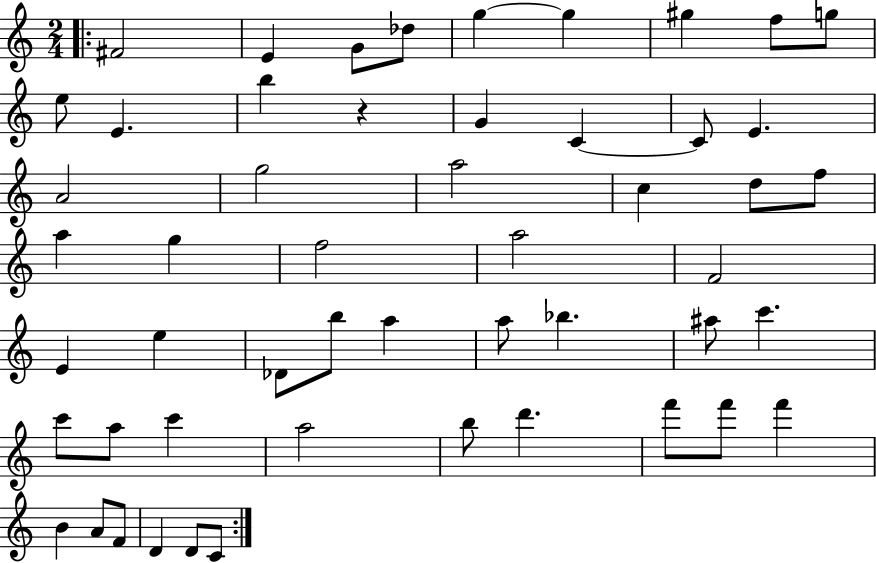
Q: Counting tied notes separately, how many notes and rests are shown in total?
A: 52